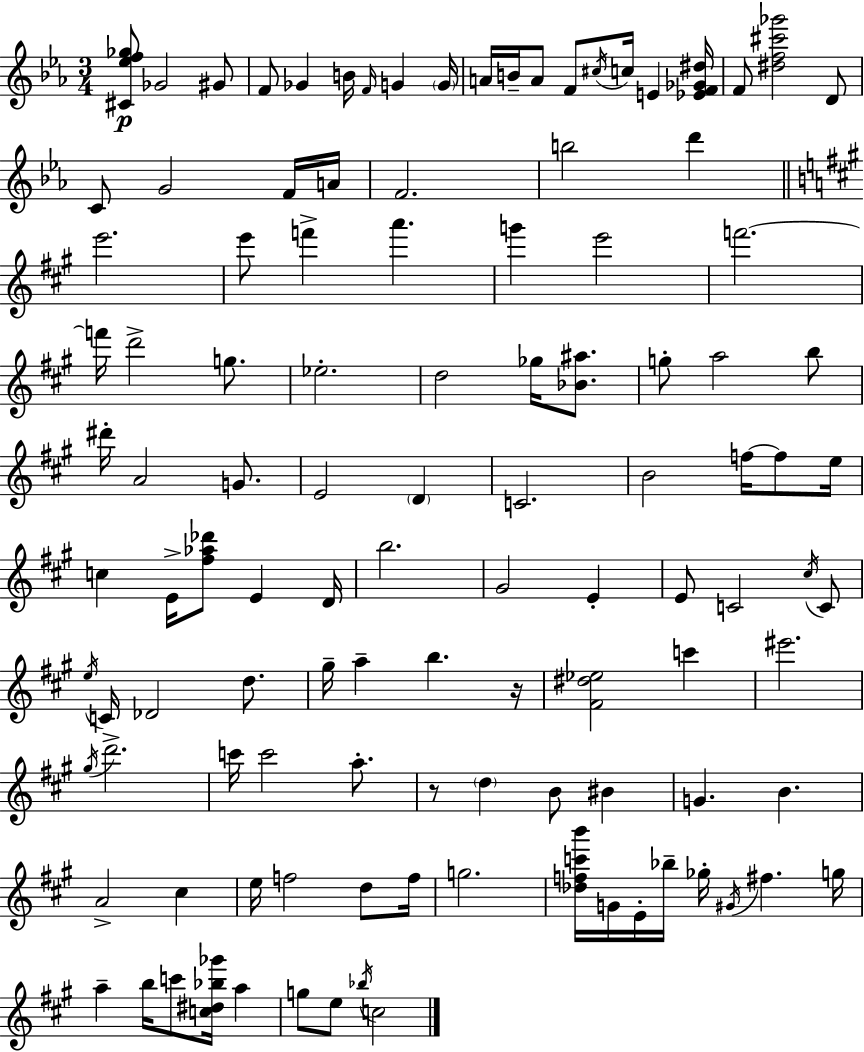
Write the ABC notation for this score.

X:1
T:
M:3/4
L:1/8
K:Eb
!p![^Cef_g] _G4 ^G | F _G2 =B/2 {F/2} =G2 =G/2 | =A/2 !tenuto!=B/2 =A F {/^c/2} =c/2 =E2 [_EF_G^d]/2 | F [^df^c'_g']4 =D |
C G4 F/2 =A/2 | F6 | =b4 d'2 ||
K:A
e'6 | e' !accent!=f'2 a'3 | =g'2 e'4 | =f'6- |
=f'/2 !accent!d'4 =g3/2 | ._e6 | d4 _g/2 [_B^a]3/2 | .=g a4 b |
.^d'/2 A4 =G3/2 | E4 D2 | =C6 | B4 =f/2- =f e/2 |
=c2 !accent!E/2 [f_a_d'] E2 =D/2 | b6 | G4 .E2 | E =C4 {/^c/2} =C |
{/e/2} =C/2 _D4 =d3/2 | !tenuto!g/2 !tenuto!a2 b3 z/2 | [F^d_e]4 =c'2 | ^e'6 |
{/g/2} !accent!d'6 | =c'/2 =c'4 .a3/2 | z d2 B ^B2 | =G3 B3 |
!accent!A4 c2 | e/2 =f4 d =f/2 | =g6 | [_d=f=c'b']/2 =G/2 .E/2 !tenuto!_b/2 ._g/2 {/^G/2} ^f3 =g/2 |
!tenuto!a2 b/2 =c' [=c^d_b_g']/2 a2 | =g e {/_b/2} =c4 |]